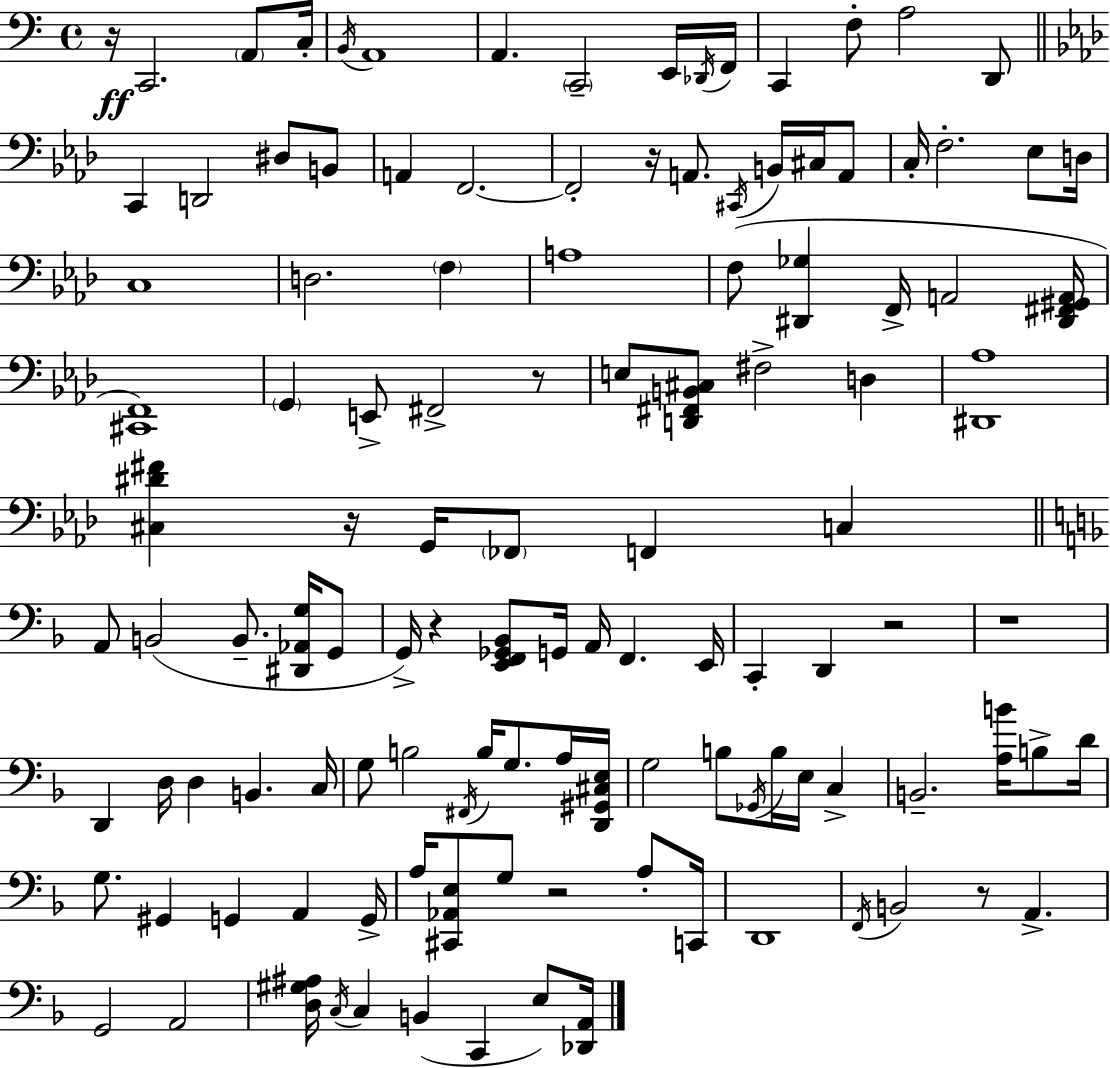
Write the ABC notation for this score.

X:1
T:
M:C
L:1/8
K:Am clef=bass
!ff!z/2 C,,6 A,, .C,/2 | {/B,,/2} A,,8 | A,,3 !tenuto!C,,4 E,,/2 {/_D,,/2} F,,/2 | C,,2 .F, A,4 D,, ||
K:Fm clef=bass
C,,2 =D,,4 ^D, =B,, | =A,,2 F,,6- | .F,,4 z/2 =A,,3/2 {/^C,,/2} =B,,/2 ^C,/2 =A,, | .C,/2 .F,6 E, =D,/2 |
C,8 | =D,6 F,2 | =A,8 | (F, [^D,,_G,]2 !accent!F,,/2 =A,,4 [^D,,^F,,^G,,=A,,]/2 |
[^C,,F,,]8) | G,,2 !accent!=E,, !accent!^F,,4 z | =E, [=D,,^F,,=B,,^C,] !accent!^F,4 =D,2 | [^D,,A,]8 |
[^C,^D^F]2 z/2 G,,/2 _F,, =F,,2 =C,2 ||
K:F clef=bass
A,, (=B,,4 !tenuto!=B,,3/2 [^D,,_A,,G,]/2 G,, | !accent!G,,/2) z2 [E,,F,,_G,,B,,] =G,,/2 A,,/2 F,,3 E,,/2 | .C,,2 D,,2 z4 | z8 |
D,,2 D,/2 D,2 =B,,3 C,/2 | G, =B,4 {/^F,,/2} =B,/2 G,3/2 A,/2 [D,,^G,,^C,E,]/2 | G,4 =B, {/_G,,/2} =B,/2 E,/2 !accent!C,2 | !tenuto!=B,,6 [A,=B]/2 !accent!=B, D/2 |
G,3/2 ^G,,2 =G,,2 A,,2 !accent!=G,,/2 | A,/2 [^C,,_A,,E,] G, z4 .=A, =C,,/2 | D,,8 | {/F,,/2} =B,,4 z !accent!A,,3 |
G,,4 A,,4 | [D,^G,^A,]/2 {/C,/2} C,2 (=B,,2 C,,2 E,) [_D,,=A,,]/2 |]